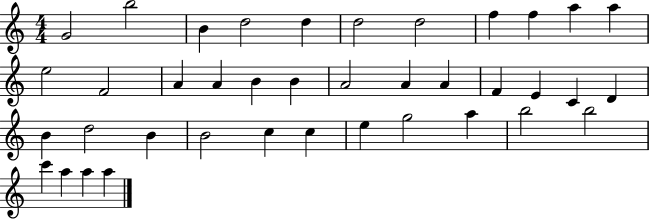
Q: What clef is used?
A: treble